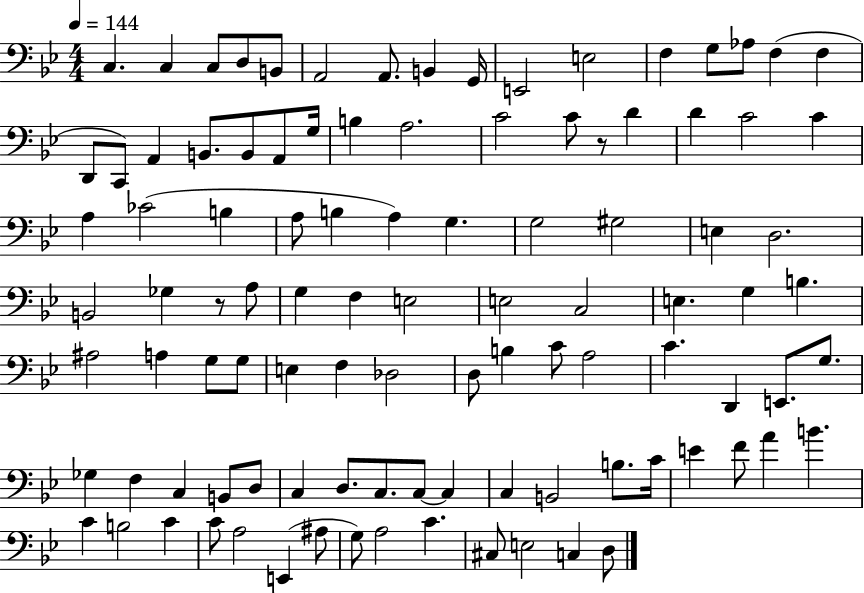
{
  \clef bass
  \numericTimeSignature
  \time 4/4
  \key bes \major
  \tempo 4 = 144
  c4. c4 c8 d8 b,8 | a,2 a,8. b,4 g,16 | e,2 e2 | f4 g8 aes8 f4( f4 | \break d,8 c,8) a,4 b,8. b,8 a,8 g16 | b4 a2. | c'2 c'8 r8 d'4 | d'4 c'2 c'4 | \break a4 ces'2( b4 | a8 b4 a4) g4. | g2 gis2 | e4 d2. | \break b,2 ges4 r8 a8 | g4 f4 e2 | e2 c2 | e4. g4 b4. | \break ais2 a4 g8 g8 | e4 f4 des2 | d8 b4 c'8 a2 | c'4. d,4 e,8. g8. | \break ges4 f4 c4 b,8 d8 | c4 d8. c8. c8~ c4 | c4 b,2 b8. c'16 | e'4 f'8 a'4 b'4. | \break c'4 b2 c'4 | c'8 a2 e,4( ais8 | g8) a2 c'4. | cis8 e2 c4 d8 | \break \bar "|."
}